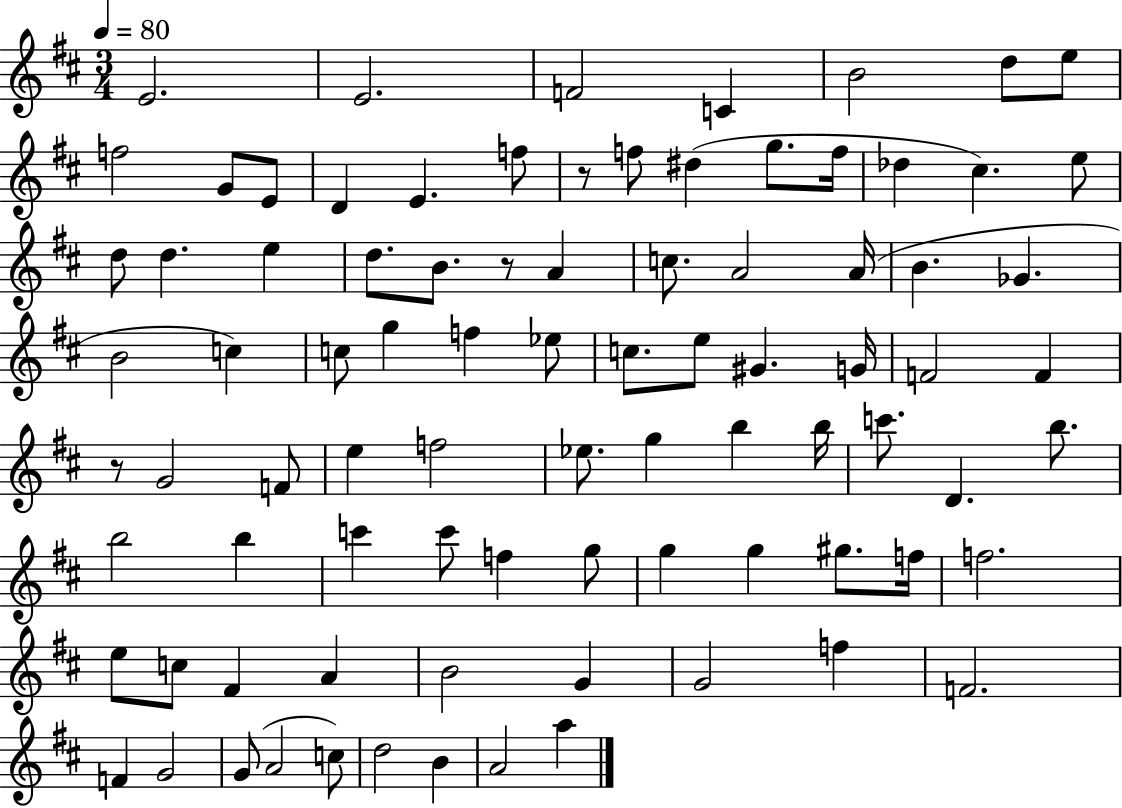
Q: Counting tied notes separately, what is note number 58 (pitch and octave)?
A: C6